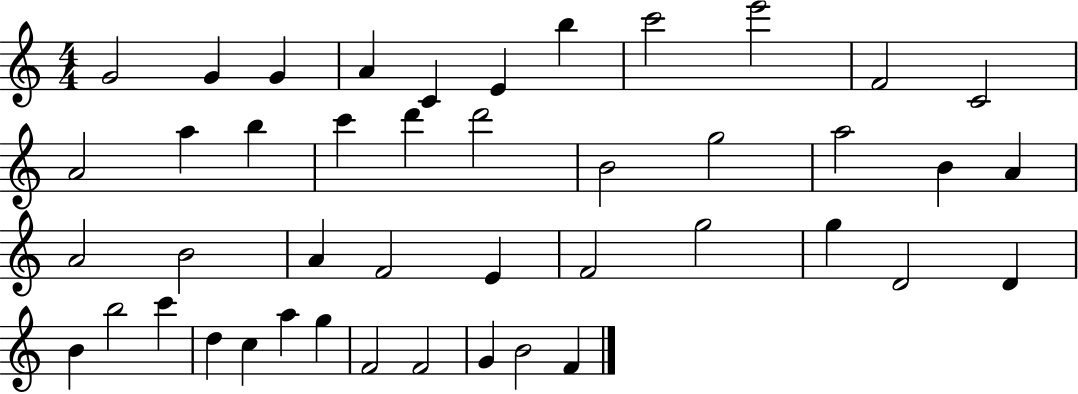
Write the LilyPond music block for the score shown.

{
  \clef treble
  \numericTimeSignature
  \time 4/4
  \key c \major
  g'2 g'4 g'4 | a'4 c'4 e'4 b''4 | c'''2 e'''2 | f'2 c'2 | \break a'2 a''4 b''4 | c'''4 d'''4 d'''2 | b'2 g''2 | a''2 b'4 a'4 | \break a'2 b'2 | a'4 f'2 e'4 | f'2 g''2 | g''4 d'2 d'4 | \break b'4 b''2 c'''4 | d''4 c''4 a''4 g''4 | f'2 f'2 | g'4 b'2 f'4 | \break \bar "|."
}